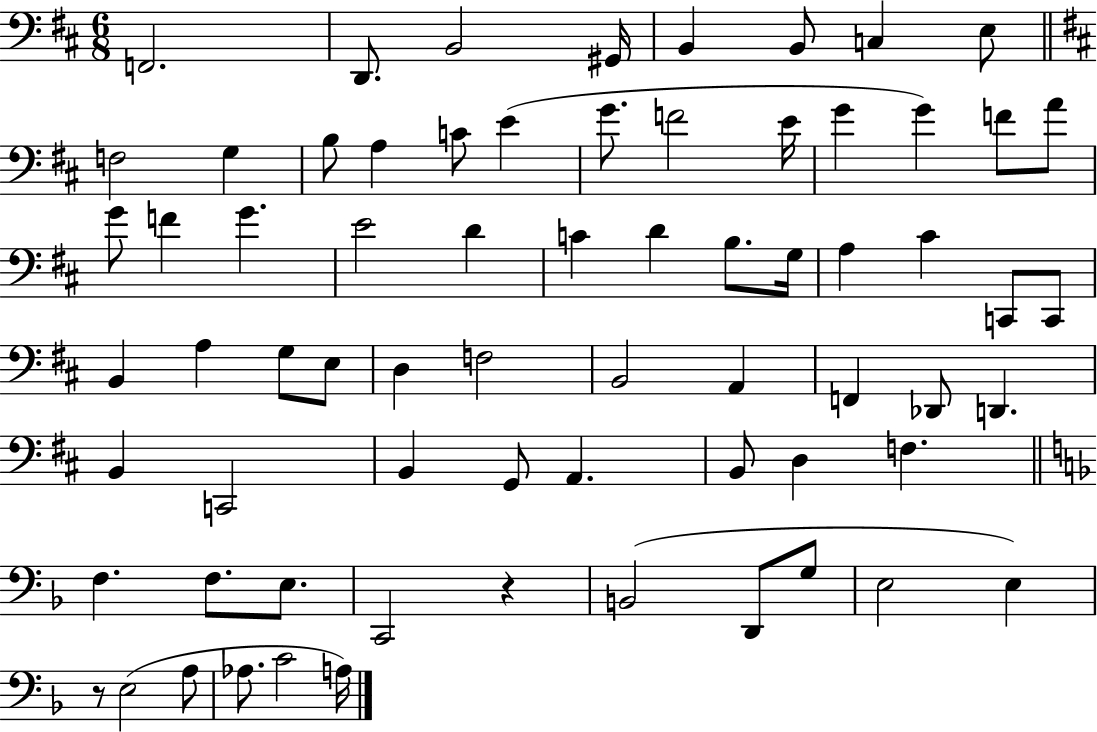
F2/h. D2/e. B2/h G#2/s B2/q B2/e C3/q E3/e F3/h G3/q B3/e A3/q C4/e E4/q G4/e. F4/h E4/s G4/q G4/q F4/e A4/e G4/e F4/q G4/q. E4/h D4/q C4/q D4/q B3/e. G3/s A3/q C#4/q C2/e C2/e B2/q A3/q G3/e E3/e D3/q F3/h B2/h A2/q F2/q Db2/e D2/q. B2/q C2/h B2/q G2/e A2/q. B2/e D3/q F3/q. F3/q. F3/e. E3/e. C2/h R/q B2/h D2/e G3/e E3/h E3/q R/e E3/h A3/e Ab3/e. C4/h A3/s